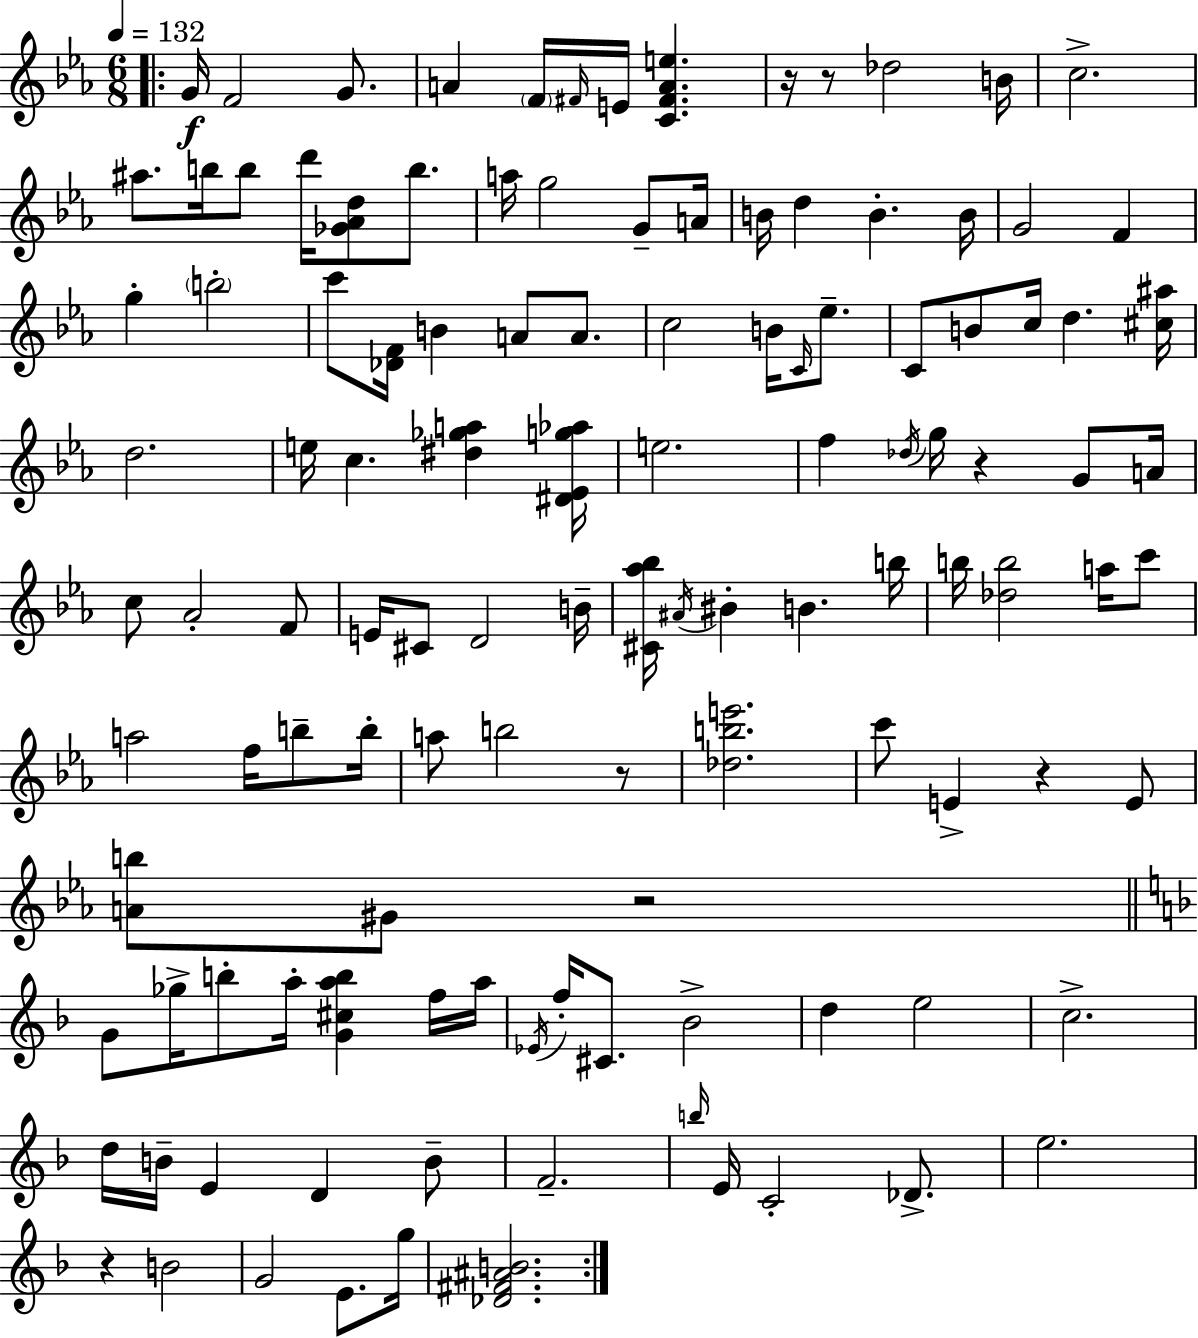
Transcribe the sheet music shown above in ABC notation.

X:1
T:
M:6/8
L:1/8
Q:1/4=132
K:Cm
|: !f!G/2 F4 G3/2 | =A2 F/2 {^F/2} =E/2 [C^F=A=e]3 | z/2 z _d4 =B/2 | !accent!c6 |
^a3/2 =b/2 =b d'/2 [_G_Ad] =b3/2 | =a/2 g4 !tenuto!G =A/2 | =B/2 d2 .=B3 =B/2 | G4 F2 |
.g2 .=b4 | c' [_DF]/2 =B2 =A =A3/2 | c4 =B/2 {C/2} !tenuto!e3/2 | C =B c/2 d3 [^c^a]/2 |
d6 | =e/2 c3 [^d_g=a]2 [^D_E=g_a]/2 | =e6 | f2 {/_d/2} g/2 z2 G =A/2 |
c .A4 F | =E/2 ^C D4 !tenuto!=B/2 | [^Cab]/2 {/^A/2} .^B2 =B3 =b/2 | =b/2 [_d=b]4 =a/2 c' |
=a4 f/2 !tenuto!=b .=b/2 | =a =b4 z | [_d=b=e']6 | c' !accent!=E2 z2 =E |
[=A=b] ^G z4 ||
K:F
G !accent!_g/2 .=b .a/2 [=G^ca=b]2 f/2 a/2 | {/_E/2} .f/2 ^C3/2 !accent!B4 | d2 e4 | !accent!c6 |
d/2 !tenuto!=B/2 E2 D2 !tenuto!=B | !tenuto!F6 | {=b/2} E/2 .C4 !accent!_D3/2 | e6 |
z2 =B4 | G4 E3/2 g/2 | [_D^F^A=B]6 :|